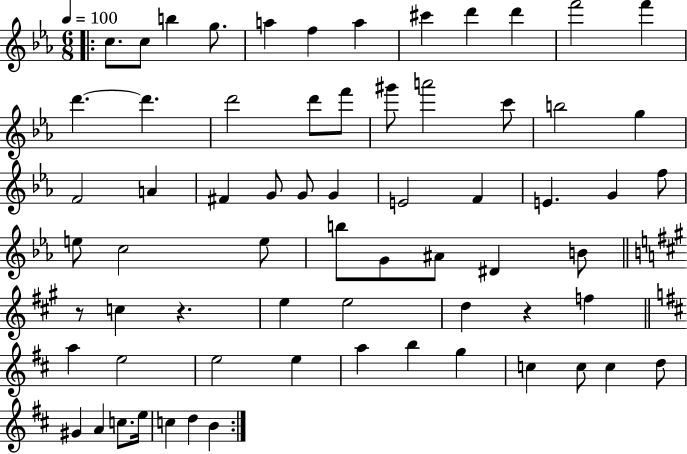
{
  \clef treble
  \numericTimeSignature
  \time 6/8
  \key ees \major
  \tempo 4 = 100
  \repeat volta 2 { \bar ".|:" c''8. c''8 b''4 g''8. | a''4 f''4 a''4 | cis'''4 d'''4 d'''4 | f'''2 f'''4 | \break d'''4.~ d'''4. | d'''2 d'''8 f'''8 | gis'''8 a'''2 c'''8 | b''2 g''4 | \break f'2 a'4 | fis'4 g'8 g'8 g'4 | e'2 f'4 | e'4. g'4 f''8 | \break e''8 c''2 e''8 | b''8 g'8 ais'8 dis'4 b'8 | \bar "||" \break \key a \major r8 c''4 r4. | e''4 e''2 | d''4 r4 f''4 | \bar "||" \break \key d \major a''4 e''2 | e''2 e''4 | a''4 b''4 g''4 | c''4 c''8 c''4 d''8 | \break gis'4 a'4 c''8. e''16 | c''4 d''4 b'4 | }
}